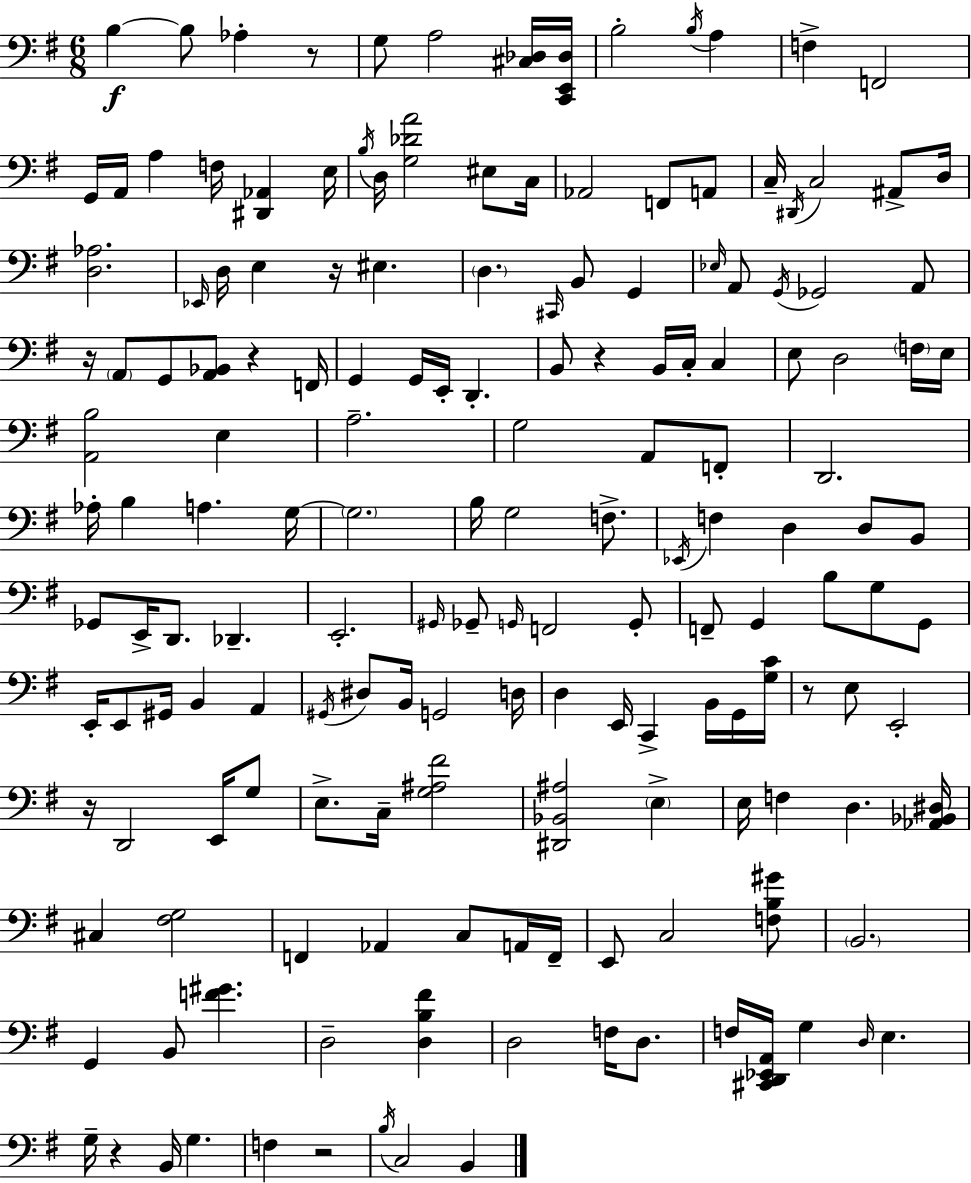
{
  \clef bass
  \numericTimeSignature
  \time 6/8
  \key e \minor
  b4~\f b8 aes4-. r8 | g8 a2 <cis des>16 <c, e, des>16 | b2-. \acciaccatura { b16 } a4 | f4-> f,2 | \break g,16 a,16 a4 f16 <dis, aes,>4 e16 | \acciaccatura { b16 } d16 <g des' a'>2 eis8 c16 | aes,2 f,8 a,8 | c16-- \acciaccatura { dis,16 } c2 ais,8-> d16 | \break <d aes>2. | \grace { ees,16 } d16 e4 r16 eis4. | \parenthesize d4. \grace { cis,16 } b,8 g,4 | \grace { ees16 } a,8 \acciaccatura { g,16 } ges,2 a,8 | \break r16 \parenthesize a,8 g,8 <a, bes,>8 r4 f,16 | g,4 g,16 e,16-. d,4.-. | b,8 r4 b,16 c16-. c4 | e8 d2 \parenthesize f16 e16 | \break <a, b>2 e4 | a2.-- | g2 a,8 f,8-. | d,2. | \break aes16-. b4 a4. g16~ | \parenthesize g2. | b16 g2 f8.-> | \acciaccatura { ees,16 } f4 d4 d8 b,8 | \break ges,8 e,16-> d,8. des,4.-- | e,2.-. | \grace { gis,16 } ges,8-- \grace { g,16 } f,2 g,8-. | f,8-- g,4 b8 g8 g,8 | \break e,16-. e,8 gis,16 b,4 a,4 | \acciaccatura { gis,16 } dis8 b,16 g,2 d16 | d4 e,16 c,4-> b,16 g,16 <g c'>16 | r8 e8 e,2-. | \break r16 d,2 e,16 g8 | e8.-> c16-- <g ais fis'>2 | <dis, bes, ais>2 \parenthesize e4-> | e16 f4 d4. <aes, bes, dis>16 | \break cis4 <fis g>2 | f,4 aes,4 c8 a,16 f,16-- | e,8 c2 <f b gis'>8 | \parenthesize b,2. | \break g,4 b,8 <f' gis'>4. | d2-- <d b fis'>4 | d2 f16 d8. | f16 <cis, d, ees, a,>16 g4 \grace { d16 } e4. | \break g16-- r4 b,16 g4. | f4 r2 | \acciaccatura { b16 } c2 b,4 | \bar "|."
}